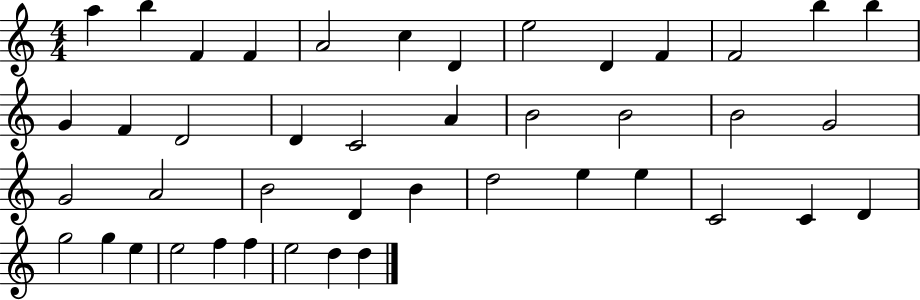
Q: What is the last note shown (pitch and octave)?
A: D5